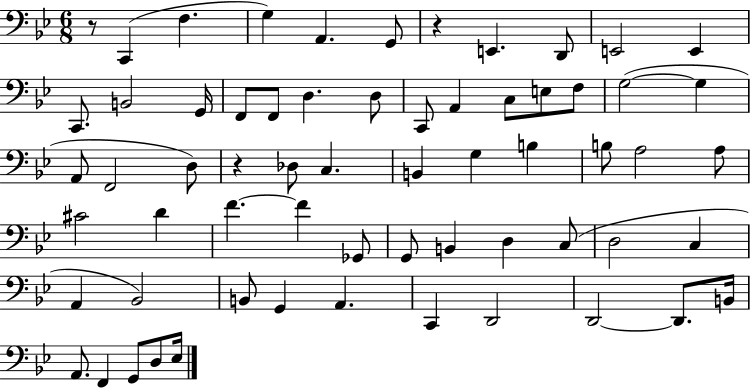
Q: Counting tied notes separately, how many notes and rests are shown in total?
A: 63